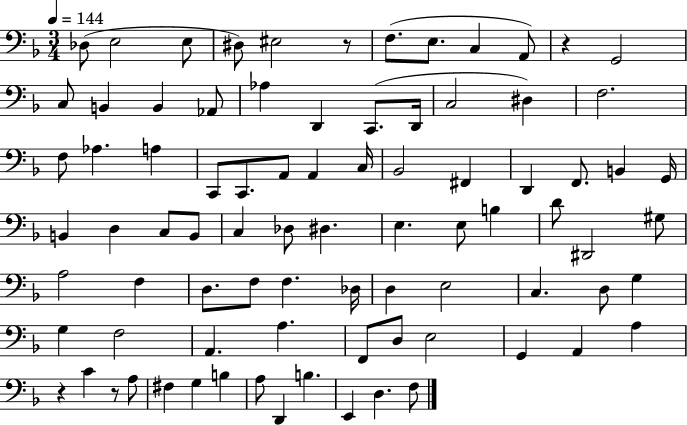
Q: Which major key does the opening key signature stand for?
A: F major